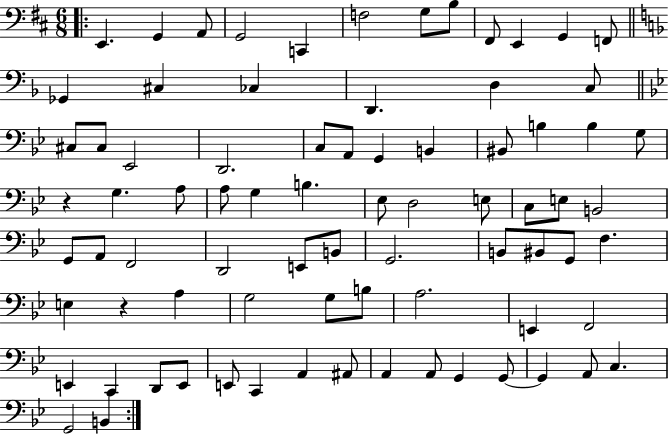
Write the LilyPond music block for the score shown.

{
  \clef bass
  \numericTimeSignature
  \time 6/8
  \key d \major
  \repeat volta 2 { \bar ".|:" e,4. g,4 a,8 | g,2 c,4 | f2 g8 b8 | fis,8 e,4 g,4 f,8 | \break \bar "||" \break \key f \major ges,4 cis4 ces4 | d,4. d4 c8 | \bar "||" \break \key g \minor cis8 cis8 ees,2 | d,2. | c8 a,8 g,4 b,4 | bis,8 b4 b4 g8 | \break r4 g4. a8 | a8 g4 b4. | ees8 d2 e8 | c8 e8 b,2 | \break g,8 a,8 f,2 | d,2 e,8 b,8 | g,2. | b,8 bis,8 g,8 f4. | \break e4 r4 a4 | g2 g8 b8 | a2. | e,4 f,2 | \break e,4 c,4 d,8 e,8 | e,8 c,4 a,4 ais,8 | a,4 a,8 g,4 g,8~ | g,4 a,8 c4. | \break g,2 b,4 | }
}